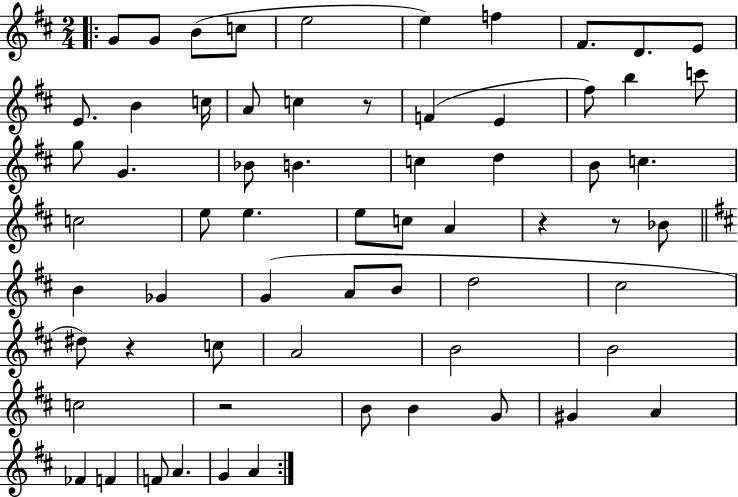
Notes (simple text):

G4/e G4/e B4/e C5/e E5/h E5/q F5/q F#4/e. D4/e. E4/e E4/e. B4/q C5/s A4/e C5/q R/e F4/q E4/q F#5/e B5/q C6/e G5/e G4/q. Bb4/e B4/q. C5/q D5/q B4/e C5/q. C5/h E5/e E5/q. E5/e C5/e A4/q R/q R/e Bb4/e B4/q Gb4/q G4/q A4/e B4/e D5/h C#5/h D#5/e R/q C5/e A4/h B4/h B4/h C5/h R/h B4/e B4/q G4/e G#4/q A4/q Fb4/q F4/q F4/e A4/q. G4/q A4/q